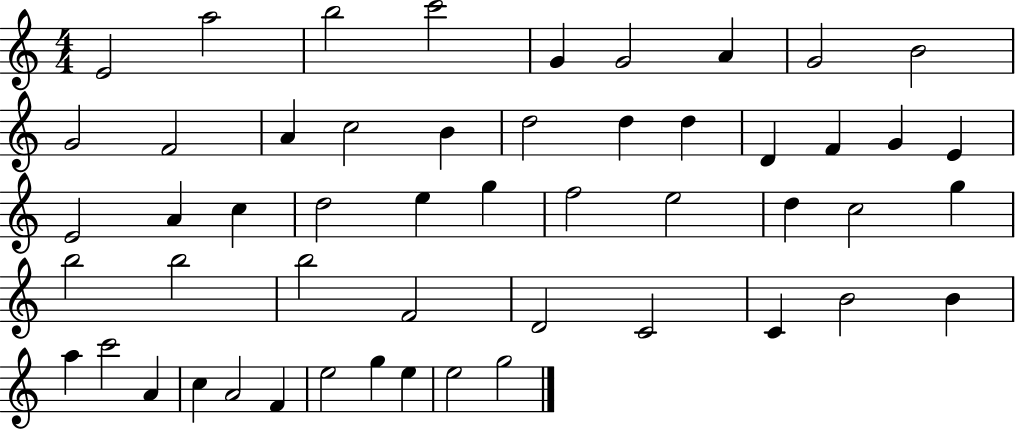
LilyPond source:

{
  \clef treble
  \numericTimeSignature
  \time 4/4
  \key c \major
  e'2 a''2 | b''2 c'''2 | g'4 g'2 a'4 | g'2 b'2 | \break g'2 f'2 | a'4 c''2 b'4 | d''2 d''4 d''4 | d'4 f'4 g'4 e'4 | \break e'2 a'4 c''4 | d''2 e''4 g''4 | f''2 e''2 | d''4 c''2 g''4 | \break b''2 b''2 | b''2 f'2 | d'2 c'2 | c'4 b'2 b'4 | \break a''4 c'''2 a'4 | c''4 a'2 f'4 | e''2 g''4 e''4 | e''2 g''2 | \break \bar "|."
}